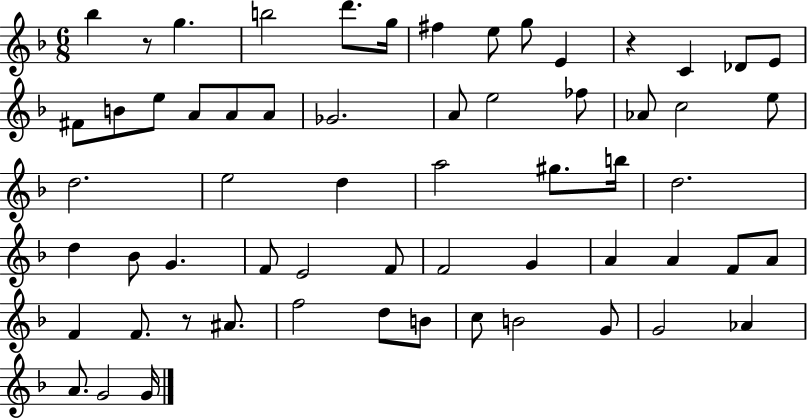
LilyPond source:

{
  \clef treble
  \numericTimeSignature
  \time 6/8
  \key f \major
  bes''4 r8 g''4. | b''2 d'''8. g''16 | fis''4 e''8 g''8 e'4 | r4 c'4 des'8 e'8 | \break fis'8 b'8 e''8 a'8 a'8 a'8 | ges'2. | a'8 e''2 fes''8 | aes'8 c''2 e''8 | \break d''2. | e''2 d''4 | a''2 gis''8. b''16 | d''2. | \break d''4 bes'8 g'4. | f'8 e'2 f'8 | f'2 g'4 | a'4 a'4 f'8 a'8 | \break f'4 f'8. r8 ais'8. | f''2 d''8 b'8 | c''8 b'2 g'8 | g'2 aes'4 | \break a'8. g'2 g'16 | \bar "|."
}